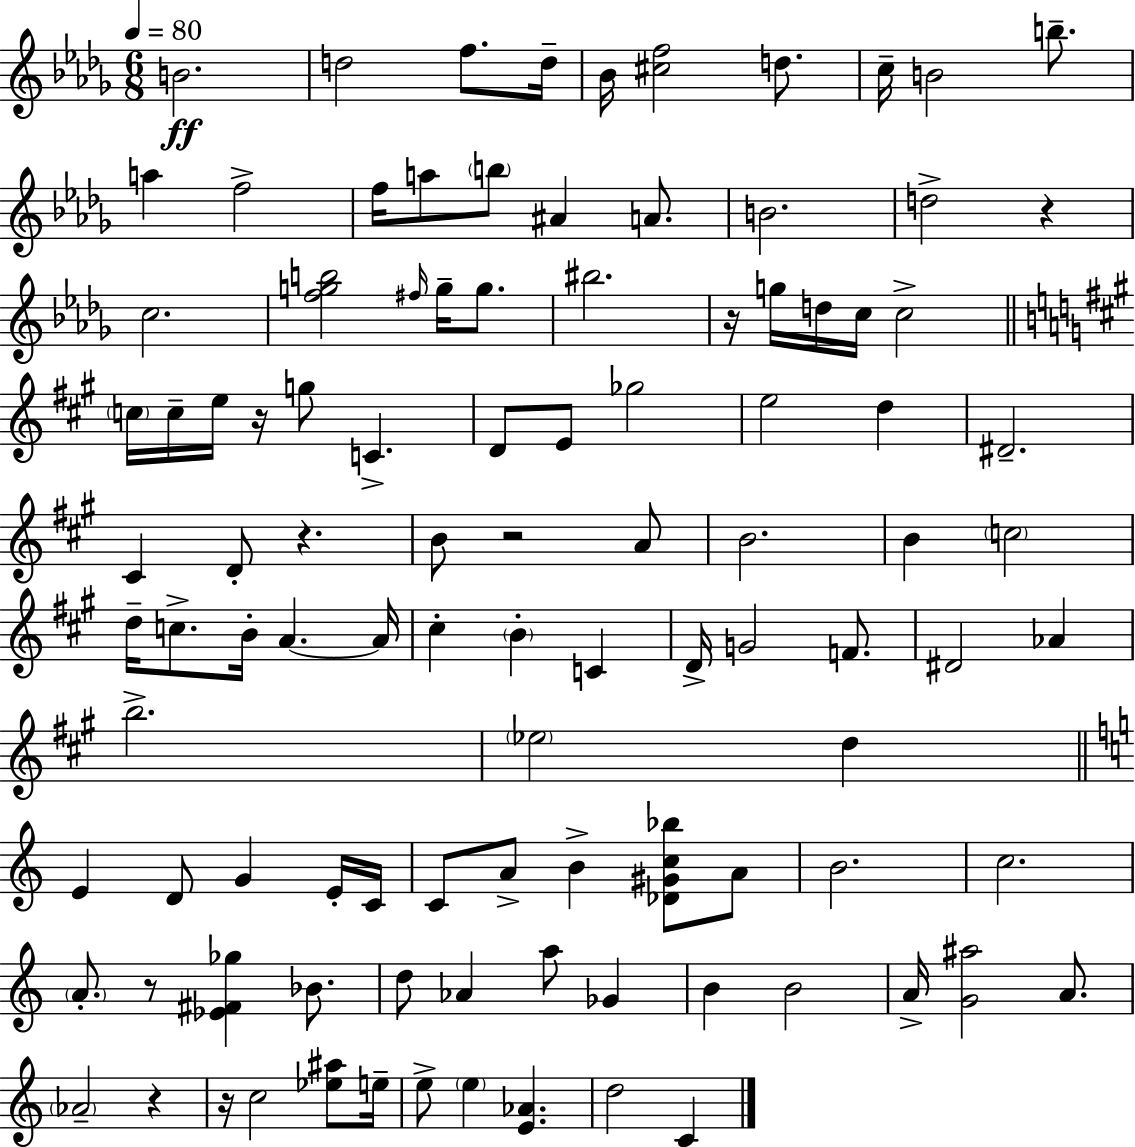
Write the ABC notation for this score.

X:1
T:
M:6/8
L:1/8
Q:1/4=80
K:Bbm
!ff!=B6 | =d4 f3/2 !tenuto!=d/2 | B/2 [^cf]4 =d3/2 | !tenuto!c/2 =B4 !tenuto!=b3/2 |
=a2 !accent!f4 | f/2 =a =b ^A2 =A3/2 | =B6 | !accent!=d4 z2 |
c6 | [f=g=b]4 {^f/2} !tenuto!=g/2 =g3/2 | ^b6 | z/2 =g/2 =d/2 c/2 !accent!c4 ||
K:A
=c/2 !tenuto!=c/2 e/2 z/2 =g !accent!=C3 | D E _g4 | e4 d2 | !tenuto!^D6 |
C2 .D z3 | B z4 A | B6 | B2 =c4 |
!tenuto!d/2 !accent!=c3/2 .B/2 A3- A/2 | .c2 .B2 =C2 | !accent!D/2 =G4 =F3/2 | ^D4 _A2 |
!accent!b6 | _e4 d2 ||
K:C
E2 D G2 .E/2 C/2 | C !accent!A !accent!B2 [_D^Gc_b] A | B6 | c6 |
.A3/2 z [_E^F_g]2 _B3/2 | d _A2 =a _G2 | B2 B4 | !accent!A/2 [G^a]4 =A3/2 |
!tenuto!_A4 z2 | z/2 c4 [_e^a] !tenuto!=e/2 | !accent!e e2 [E_A]3 | d4 C2 |]